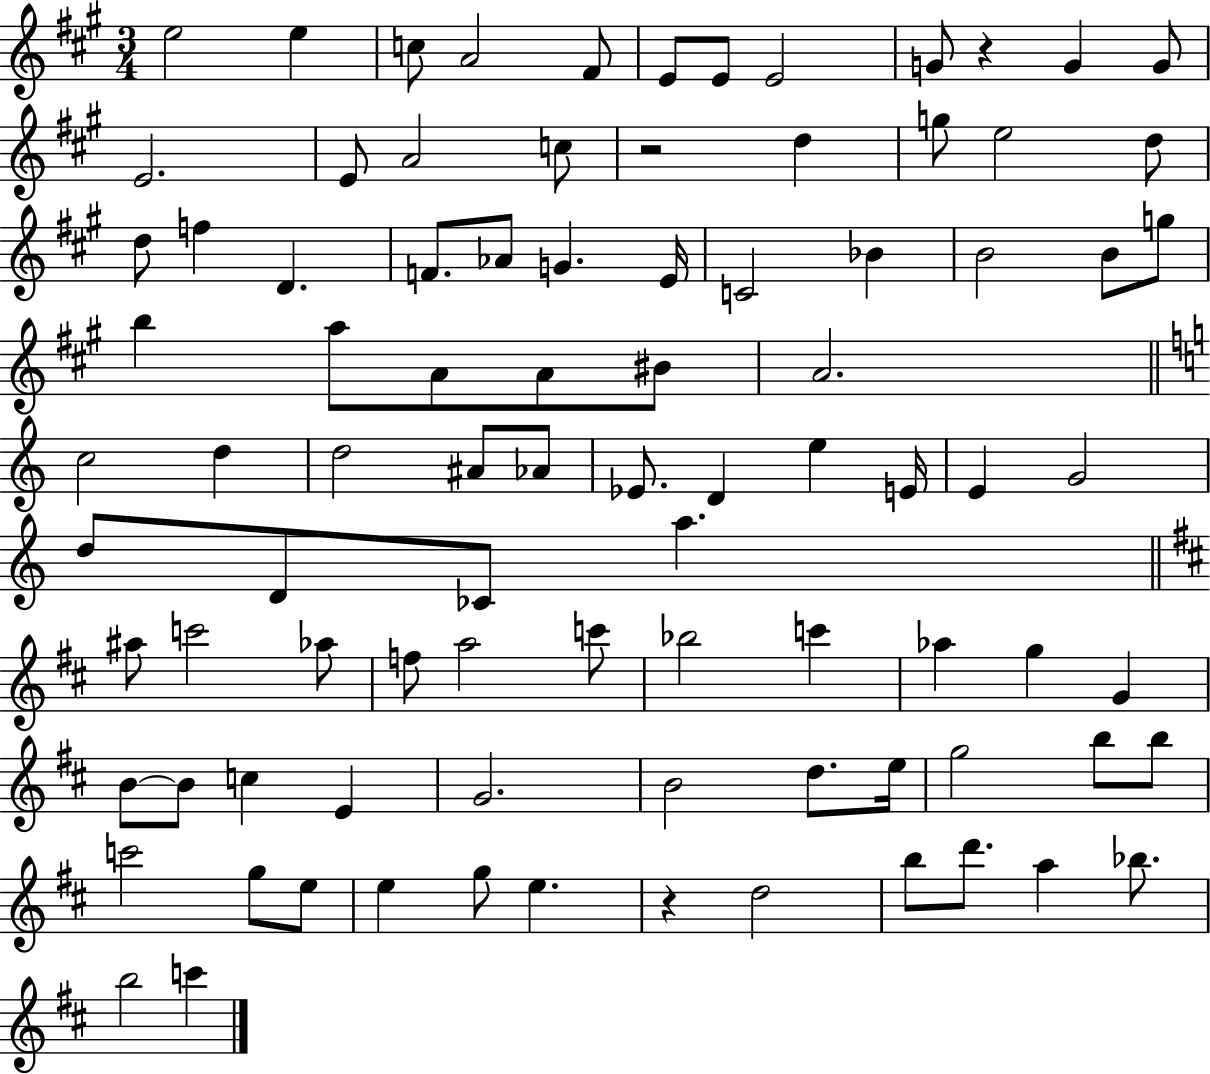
E5/h E5/q C5/e A4/h F#4/e E4/e E4/e E4/h G4/e R/q G4/q G4/e E4/h. E4/e A4/h C5/e R/h D5/q G5/e E5/h D5/e D5/e F5/q D4/q. F4/e. Ab4/e G4/q. E4/s C4/h Bb4/q B4/h B4/e G5/e B5/q A5/e A4/e A4/e B#4/e A4/h. C5/h D5/q D5/h A#4/e Ab4/e Eb4/e. D4/q E5/q E4/s E4/q G4/h D5/e D4/e Cb4/e A5/q. A#5/e C6/h Ab5/e F5/e A5/h C6/e Bb5/h C6/q Ab5/q G5/q G4/q B4/e B4/e C5/q E4/q G4/h. B4/h D5/e. E5/s G5/h B5/e B5/e C6/h G5/e E5/e E5/q G5/e E5/q. R/q D5/h B5/e D6/e. A5/q Bb5/e. B5/h C6/q